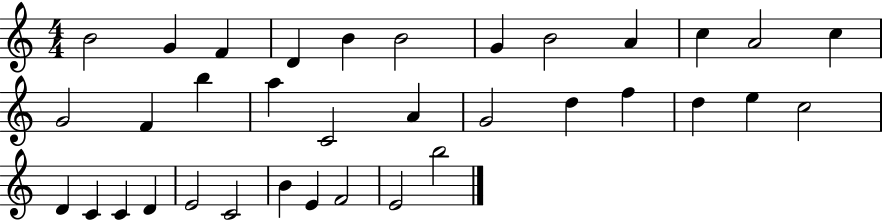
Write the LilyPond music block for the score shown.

{
  \clef treble
  \numericTimeSignature
  \time 4/4
  \key c \major
  b'2 g'4 f'4 | d'4 b'4 b'2 | g'4 b'2 a'4 | c''4 a'2 c''4 | \break g'2 f'4 b''4 | a''4 c'2 a'4 | g'2 d''4 f''4 | d''4 e''4 c''2 | \break d'4 c'4 c'4 d'4 | e'2 c'2 | b'4 e'4 f'2 | e'2 b''2 | \break \bar "|."
}